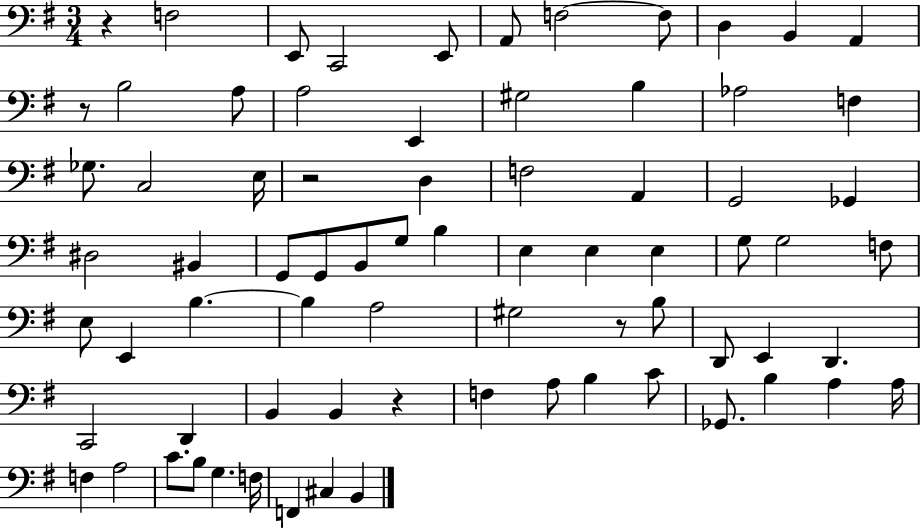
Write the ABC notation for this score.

X:1
T:
M:3/4
L:1/8
K:G clef=bass
z2 =F,4 | E,, C,,4 E,, | A,, =F,4- =F, | D,2 B,,2 A,,2 |
z B,4 A, | A,4 E,,2 | ^G,4 B,2 | _A,4 =F,2 |
_G,3/2 C,4 E,/2 | z4 D,2 | =F,4 A,,2 | G,,4 _G,,2 |
^D,4 ^B,,2 | G,, G,, B,, G, B,2 | E,2 E,2 E,2 | G, G,4 =F, |
E, E,,2 B,3- | B,2 A,4 | ^G,4 z B, | D,, E,,2 D,,3 |
C,,4 D,,2 | B,,2 B,,2 z2 | =F,2 A, B,2 C | _G,,3/2 B,2 A,2 A,/2 |
=F,2 A,4 | C3/2 B, G,3 =F,/2 | =F,,2 ^C,2 B,,2 |]